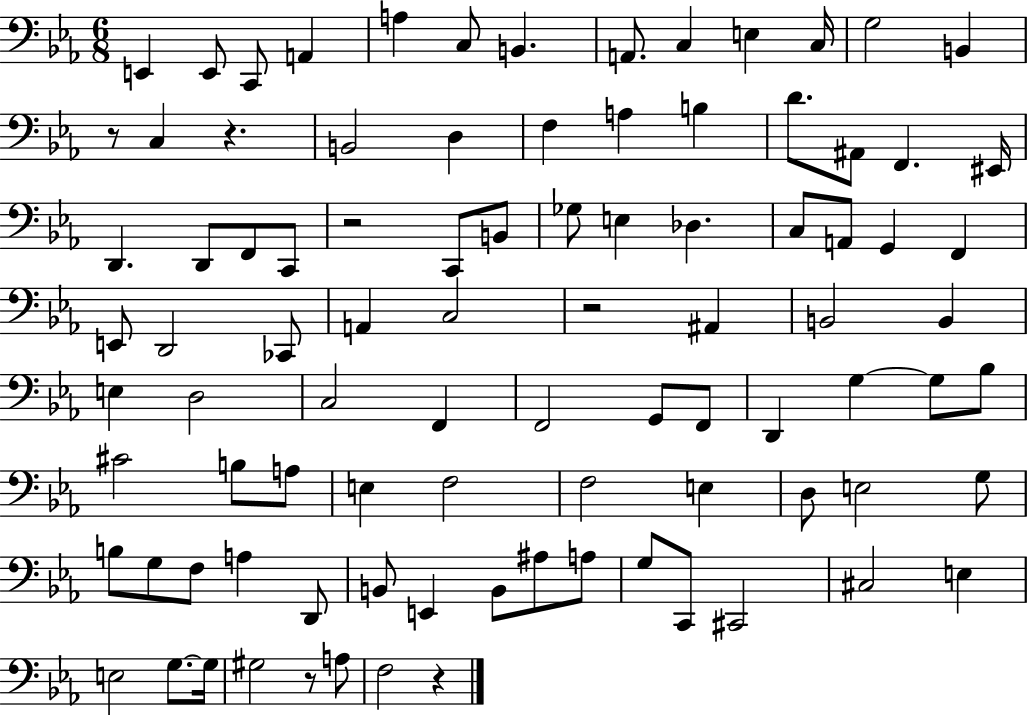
{
  \clef bass
  \numericTimeSignature
  \time 6/8
  \key ees \major
  e,4 e,8 c,8 a,4 | a4 c8 b,4. | a,8. c4 e4 c16 | g2 b,4 | \break r8 c4 r4. | b,2 d4 | f4 a4 b4 | d'8. ais,8 f,4. eis,16 | \break d,4. d,8 f,8 c,8 | r2 c,8 b,8 | ges8 e4 des4. | c8 a,8 g,4 f,4 | \break e,8 d,2 ces,8 | a,4 c2 | r2 ais,4 | b,2 b,4 | \break e4 d2 | c2 f,4 | f,2 g,8 f,8 | d,4 g4~ g8 bes8 | \break cis'2 b8 a8 | e4 f2 | f2 e4 | d8 e2 g8 | \break b8 g8 f8 a4 d,8 | b,8 e,4 b,8 ais8 a8 | g8 c,8 cis,2 | cis2 e4 | \break e2 g8.~ g16 | gis2 r8 a8 | f2 r4 | \bar "|."
}